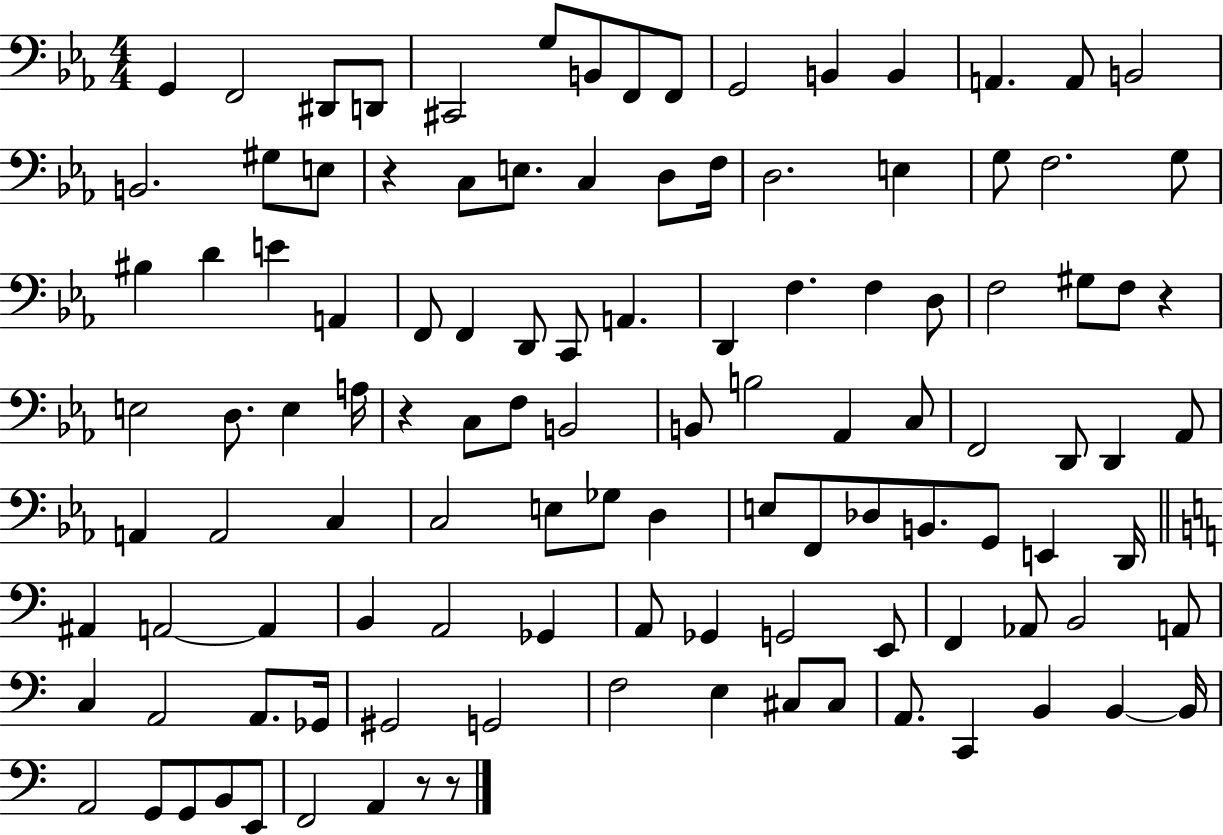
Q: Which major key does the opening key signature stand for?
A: Eb major